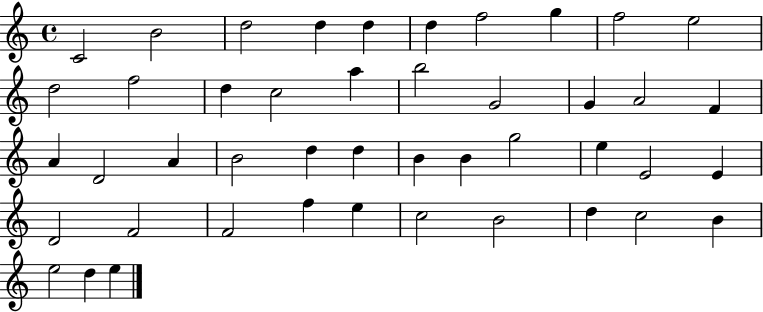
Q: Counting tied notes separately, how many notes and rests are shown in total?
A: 45